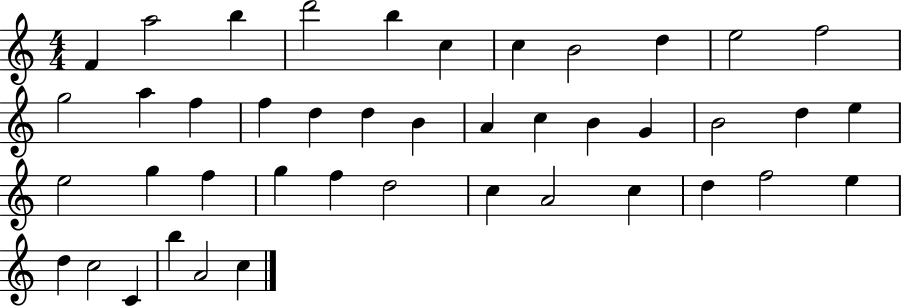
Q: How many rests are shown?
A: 0